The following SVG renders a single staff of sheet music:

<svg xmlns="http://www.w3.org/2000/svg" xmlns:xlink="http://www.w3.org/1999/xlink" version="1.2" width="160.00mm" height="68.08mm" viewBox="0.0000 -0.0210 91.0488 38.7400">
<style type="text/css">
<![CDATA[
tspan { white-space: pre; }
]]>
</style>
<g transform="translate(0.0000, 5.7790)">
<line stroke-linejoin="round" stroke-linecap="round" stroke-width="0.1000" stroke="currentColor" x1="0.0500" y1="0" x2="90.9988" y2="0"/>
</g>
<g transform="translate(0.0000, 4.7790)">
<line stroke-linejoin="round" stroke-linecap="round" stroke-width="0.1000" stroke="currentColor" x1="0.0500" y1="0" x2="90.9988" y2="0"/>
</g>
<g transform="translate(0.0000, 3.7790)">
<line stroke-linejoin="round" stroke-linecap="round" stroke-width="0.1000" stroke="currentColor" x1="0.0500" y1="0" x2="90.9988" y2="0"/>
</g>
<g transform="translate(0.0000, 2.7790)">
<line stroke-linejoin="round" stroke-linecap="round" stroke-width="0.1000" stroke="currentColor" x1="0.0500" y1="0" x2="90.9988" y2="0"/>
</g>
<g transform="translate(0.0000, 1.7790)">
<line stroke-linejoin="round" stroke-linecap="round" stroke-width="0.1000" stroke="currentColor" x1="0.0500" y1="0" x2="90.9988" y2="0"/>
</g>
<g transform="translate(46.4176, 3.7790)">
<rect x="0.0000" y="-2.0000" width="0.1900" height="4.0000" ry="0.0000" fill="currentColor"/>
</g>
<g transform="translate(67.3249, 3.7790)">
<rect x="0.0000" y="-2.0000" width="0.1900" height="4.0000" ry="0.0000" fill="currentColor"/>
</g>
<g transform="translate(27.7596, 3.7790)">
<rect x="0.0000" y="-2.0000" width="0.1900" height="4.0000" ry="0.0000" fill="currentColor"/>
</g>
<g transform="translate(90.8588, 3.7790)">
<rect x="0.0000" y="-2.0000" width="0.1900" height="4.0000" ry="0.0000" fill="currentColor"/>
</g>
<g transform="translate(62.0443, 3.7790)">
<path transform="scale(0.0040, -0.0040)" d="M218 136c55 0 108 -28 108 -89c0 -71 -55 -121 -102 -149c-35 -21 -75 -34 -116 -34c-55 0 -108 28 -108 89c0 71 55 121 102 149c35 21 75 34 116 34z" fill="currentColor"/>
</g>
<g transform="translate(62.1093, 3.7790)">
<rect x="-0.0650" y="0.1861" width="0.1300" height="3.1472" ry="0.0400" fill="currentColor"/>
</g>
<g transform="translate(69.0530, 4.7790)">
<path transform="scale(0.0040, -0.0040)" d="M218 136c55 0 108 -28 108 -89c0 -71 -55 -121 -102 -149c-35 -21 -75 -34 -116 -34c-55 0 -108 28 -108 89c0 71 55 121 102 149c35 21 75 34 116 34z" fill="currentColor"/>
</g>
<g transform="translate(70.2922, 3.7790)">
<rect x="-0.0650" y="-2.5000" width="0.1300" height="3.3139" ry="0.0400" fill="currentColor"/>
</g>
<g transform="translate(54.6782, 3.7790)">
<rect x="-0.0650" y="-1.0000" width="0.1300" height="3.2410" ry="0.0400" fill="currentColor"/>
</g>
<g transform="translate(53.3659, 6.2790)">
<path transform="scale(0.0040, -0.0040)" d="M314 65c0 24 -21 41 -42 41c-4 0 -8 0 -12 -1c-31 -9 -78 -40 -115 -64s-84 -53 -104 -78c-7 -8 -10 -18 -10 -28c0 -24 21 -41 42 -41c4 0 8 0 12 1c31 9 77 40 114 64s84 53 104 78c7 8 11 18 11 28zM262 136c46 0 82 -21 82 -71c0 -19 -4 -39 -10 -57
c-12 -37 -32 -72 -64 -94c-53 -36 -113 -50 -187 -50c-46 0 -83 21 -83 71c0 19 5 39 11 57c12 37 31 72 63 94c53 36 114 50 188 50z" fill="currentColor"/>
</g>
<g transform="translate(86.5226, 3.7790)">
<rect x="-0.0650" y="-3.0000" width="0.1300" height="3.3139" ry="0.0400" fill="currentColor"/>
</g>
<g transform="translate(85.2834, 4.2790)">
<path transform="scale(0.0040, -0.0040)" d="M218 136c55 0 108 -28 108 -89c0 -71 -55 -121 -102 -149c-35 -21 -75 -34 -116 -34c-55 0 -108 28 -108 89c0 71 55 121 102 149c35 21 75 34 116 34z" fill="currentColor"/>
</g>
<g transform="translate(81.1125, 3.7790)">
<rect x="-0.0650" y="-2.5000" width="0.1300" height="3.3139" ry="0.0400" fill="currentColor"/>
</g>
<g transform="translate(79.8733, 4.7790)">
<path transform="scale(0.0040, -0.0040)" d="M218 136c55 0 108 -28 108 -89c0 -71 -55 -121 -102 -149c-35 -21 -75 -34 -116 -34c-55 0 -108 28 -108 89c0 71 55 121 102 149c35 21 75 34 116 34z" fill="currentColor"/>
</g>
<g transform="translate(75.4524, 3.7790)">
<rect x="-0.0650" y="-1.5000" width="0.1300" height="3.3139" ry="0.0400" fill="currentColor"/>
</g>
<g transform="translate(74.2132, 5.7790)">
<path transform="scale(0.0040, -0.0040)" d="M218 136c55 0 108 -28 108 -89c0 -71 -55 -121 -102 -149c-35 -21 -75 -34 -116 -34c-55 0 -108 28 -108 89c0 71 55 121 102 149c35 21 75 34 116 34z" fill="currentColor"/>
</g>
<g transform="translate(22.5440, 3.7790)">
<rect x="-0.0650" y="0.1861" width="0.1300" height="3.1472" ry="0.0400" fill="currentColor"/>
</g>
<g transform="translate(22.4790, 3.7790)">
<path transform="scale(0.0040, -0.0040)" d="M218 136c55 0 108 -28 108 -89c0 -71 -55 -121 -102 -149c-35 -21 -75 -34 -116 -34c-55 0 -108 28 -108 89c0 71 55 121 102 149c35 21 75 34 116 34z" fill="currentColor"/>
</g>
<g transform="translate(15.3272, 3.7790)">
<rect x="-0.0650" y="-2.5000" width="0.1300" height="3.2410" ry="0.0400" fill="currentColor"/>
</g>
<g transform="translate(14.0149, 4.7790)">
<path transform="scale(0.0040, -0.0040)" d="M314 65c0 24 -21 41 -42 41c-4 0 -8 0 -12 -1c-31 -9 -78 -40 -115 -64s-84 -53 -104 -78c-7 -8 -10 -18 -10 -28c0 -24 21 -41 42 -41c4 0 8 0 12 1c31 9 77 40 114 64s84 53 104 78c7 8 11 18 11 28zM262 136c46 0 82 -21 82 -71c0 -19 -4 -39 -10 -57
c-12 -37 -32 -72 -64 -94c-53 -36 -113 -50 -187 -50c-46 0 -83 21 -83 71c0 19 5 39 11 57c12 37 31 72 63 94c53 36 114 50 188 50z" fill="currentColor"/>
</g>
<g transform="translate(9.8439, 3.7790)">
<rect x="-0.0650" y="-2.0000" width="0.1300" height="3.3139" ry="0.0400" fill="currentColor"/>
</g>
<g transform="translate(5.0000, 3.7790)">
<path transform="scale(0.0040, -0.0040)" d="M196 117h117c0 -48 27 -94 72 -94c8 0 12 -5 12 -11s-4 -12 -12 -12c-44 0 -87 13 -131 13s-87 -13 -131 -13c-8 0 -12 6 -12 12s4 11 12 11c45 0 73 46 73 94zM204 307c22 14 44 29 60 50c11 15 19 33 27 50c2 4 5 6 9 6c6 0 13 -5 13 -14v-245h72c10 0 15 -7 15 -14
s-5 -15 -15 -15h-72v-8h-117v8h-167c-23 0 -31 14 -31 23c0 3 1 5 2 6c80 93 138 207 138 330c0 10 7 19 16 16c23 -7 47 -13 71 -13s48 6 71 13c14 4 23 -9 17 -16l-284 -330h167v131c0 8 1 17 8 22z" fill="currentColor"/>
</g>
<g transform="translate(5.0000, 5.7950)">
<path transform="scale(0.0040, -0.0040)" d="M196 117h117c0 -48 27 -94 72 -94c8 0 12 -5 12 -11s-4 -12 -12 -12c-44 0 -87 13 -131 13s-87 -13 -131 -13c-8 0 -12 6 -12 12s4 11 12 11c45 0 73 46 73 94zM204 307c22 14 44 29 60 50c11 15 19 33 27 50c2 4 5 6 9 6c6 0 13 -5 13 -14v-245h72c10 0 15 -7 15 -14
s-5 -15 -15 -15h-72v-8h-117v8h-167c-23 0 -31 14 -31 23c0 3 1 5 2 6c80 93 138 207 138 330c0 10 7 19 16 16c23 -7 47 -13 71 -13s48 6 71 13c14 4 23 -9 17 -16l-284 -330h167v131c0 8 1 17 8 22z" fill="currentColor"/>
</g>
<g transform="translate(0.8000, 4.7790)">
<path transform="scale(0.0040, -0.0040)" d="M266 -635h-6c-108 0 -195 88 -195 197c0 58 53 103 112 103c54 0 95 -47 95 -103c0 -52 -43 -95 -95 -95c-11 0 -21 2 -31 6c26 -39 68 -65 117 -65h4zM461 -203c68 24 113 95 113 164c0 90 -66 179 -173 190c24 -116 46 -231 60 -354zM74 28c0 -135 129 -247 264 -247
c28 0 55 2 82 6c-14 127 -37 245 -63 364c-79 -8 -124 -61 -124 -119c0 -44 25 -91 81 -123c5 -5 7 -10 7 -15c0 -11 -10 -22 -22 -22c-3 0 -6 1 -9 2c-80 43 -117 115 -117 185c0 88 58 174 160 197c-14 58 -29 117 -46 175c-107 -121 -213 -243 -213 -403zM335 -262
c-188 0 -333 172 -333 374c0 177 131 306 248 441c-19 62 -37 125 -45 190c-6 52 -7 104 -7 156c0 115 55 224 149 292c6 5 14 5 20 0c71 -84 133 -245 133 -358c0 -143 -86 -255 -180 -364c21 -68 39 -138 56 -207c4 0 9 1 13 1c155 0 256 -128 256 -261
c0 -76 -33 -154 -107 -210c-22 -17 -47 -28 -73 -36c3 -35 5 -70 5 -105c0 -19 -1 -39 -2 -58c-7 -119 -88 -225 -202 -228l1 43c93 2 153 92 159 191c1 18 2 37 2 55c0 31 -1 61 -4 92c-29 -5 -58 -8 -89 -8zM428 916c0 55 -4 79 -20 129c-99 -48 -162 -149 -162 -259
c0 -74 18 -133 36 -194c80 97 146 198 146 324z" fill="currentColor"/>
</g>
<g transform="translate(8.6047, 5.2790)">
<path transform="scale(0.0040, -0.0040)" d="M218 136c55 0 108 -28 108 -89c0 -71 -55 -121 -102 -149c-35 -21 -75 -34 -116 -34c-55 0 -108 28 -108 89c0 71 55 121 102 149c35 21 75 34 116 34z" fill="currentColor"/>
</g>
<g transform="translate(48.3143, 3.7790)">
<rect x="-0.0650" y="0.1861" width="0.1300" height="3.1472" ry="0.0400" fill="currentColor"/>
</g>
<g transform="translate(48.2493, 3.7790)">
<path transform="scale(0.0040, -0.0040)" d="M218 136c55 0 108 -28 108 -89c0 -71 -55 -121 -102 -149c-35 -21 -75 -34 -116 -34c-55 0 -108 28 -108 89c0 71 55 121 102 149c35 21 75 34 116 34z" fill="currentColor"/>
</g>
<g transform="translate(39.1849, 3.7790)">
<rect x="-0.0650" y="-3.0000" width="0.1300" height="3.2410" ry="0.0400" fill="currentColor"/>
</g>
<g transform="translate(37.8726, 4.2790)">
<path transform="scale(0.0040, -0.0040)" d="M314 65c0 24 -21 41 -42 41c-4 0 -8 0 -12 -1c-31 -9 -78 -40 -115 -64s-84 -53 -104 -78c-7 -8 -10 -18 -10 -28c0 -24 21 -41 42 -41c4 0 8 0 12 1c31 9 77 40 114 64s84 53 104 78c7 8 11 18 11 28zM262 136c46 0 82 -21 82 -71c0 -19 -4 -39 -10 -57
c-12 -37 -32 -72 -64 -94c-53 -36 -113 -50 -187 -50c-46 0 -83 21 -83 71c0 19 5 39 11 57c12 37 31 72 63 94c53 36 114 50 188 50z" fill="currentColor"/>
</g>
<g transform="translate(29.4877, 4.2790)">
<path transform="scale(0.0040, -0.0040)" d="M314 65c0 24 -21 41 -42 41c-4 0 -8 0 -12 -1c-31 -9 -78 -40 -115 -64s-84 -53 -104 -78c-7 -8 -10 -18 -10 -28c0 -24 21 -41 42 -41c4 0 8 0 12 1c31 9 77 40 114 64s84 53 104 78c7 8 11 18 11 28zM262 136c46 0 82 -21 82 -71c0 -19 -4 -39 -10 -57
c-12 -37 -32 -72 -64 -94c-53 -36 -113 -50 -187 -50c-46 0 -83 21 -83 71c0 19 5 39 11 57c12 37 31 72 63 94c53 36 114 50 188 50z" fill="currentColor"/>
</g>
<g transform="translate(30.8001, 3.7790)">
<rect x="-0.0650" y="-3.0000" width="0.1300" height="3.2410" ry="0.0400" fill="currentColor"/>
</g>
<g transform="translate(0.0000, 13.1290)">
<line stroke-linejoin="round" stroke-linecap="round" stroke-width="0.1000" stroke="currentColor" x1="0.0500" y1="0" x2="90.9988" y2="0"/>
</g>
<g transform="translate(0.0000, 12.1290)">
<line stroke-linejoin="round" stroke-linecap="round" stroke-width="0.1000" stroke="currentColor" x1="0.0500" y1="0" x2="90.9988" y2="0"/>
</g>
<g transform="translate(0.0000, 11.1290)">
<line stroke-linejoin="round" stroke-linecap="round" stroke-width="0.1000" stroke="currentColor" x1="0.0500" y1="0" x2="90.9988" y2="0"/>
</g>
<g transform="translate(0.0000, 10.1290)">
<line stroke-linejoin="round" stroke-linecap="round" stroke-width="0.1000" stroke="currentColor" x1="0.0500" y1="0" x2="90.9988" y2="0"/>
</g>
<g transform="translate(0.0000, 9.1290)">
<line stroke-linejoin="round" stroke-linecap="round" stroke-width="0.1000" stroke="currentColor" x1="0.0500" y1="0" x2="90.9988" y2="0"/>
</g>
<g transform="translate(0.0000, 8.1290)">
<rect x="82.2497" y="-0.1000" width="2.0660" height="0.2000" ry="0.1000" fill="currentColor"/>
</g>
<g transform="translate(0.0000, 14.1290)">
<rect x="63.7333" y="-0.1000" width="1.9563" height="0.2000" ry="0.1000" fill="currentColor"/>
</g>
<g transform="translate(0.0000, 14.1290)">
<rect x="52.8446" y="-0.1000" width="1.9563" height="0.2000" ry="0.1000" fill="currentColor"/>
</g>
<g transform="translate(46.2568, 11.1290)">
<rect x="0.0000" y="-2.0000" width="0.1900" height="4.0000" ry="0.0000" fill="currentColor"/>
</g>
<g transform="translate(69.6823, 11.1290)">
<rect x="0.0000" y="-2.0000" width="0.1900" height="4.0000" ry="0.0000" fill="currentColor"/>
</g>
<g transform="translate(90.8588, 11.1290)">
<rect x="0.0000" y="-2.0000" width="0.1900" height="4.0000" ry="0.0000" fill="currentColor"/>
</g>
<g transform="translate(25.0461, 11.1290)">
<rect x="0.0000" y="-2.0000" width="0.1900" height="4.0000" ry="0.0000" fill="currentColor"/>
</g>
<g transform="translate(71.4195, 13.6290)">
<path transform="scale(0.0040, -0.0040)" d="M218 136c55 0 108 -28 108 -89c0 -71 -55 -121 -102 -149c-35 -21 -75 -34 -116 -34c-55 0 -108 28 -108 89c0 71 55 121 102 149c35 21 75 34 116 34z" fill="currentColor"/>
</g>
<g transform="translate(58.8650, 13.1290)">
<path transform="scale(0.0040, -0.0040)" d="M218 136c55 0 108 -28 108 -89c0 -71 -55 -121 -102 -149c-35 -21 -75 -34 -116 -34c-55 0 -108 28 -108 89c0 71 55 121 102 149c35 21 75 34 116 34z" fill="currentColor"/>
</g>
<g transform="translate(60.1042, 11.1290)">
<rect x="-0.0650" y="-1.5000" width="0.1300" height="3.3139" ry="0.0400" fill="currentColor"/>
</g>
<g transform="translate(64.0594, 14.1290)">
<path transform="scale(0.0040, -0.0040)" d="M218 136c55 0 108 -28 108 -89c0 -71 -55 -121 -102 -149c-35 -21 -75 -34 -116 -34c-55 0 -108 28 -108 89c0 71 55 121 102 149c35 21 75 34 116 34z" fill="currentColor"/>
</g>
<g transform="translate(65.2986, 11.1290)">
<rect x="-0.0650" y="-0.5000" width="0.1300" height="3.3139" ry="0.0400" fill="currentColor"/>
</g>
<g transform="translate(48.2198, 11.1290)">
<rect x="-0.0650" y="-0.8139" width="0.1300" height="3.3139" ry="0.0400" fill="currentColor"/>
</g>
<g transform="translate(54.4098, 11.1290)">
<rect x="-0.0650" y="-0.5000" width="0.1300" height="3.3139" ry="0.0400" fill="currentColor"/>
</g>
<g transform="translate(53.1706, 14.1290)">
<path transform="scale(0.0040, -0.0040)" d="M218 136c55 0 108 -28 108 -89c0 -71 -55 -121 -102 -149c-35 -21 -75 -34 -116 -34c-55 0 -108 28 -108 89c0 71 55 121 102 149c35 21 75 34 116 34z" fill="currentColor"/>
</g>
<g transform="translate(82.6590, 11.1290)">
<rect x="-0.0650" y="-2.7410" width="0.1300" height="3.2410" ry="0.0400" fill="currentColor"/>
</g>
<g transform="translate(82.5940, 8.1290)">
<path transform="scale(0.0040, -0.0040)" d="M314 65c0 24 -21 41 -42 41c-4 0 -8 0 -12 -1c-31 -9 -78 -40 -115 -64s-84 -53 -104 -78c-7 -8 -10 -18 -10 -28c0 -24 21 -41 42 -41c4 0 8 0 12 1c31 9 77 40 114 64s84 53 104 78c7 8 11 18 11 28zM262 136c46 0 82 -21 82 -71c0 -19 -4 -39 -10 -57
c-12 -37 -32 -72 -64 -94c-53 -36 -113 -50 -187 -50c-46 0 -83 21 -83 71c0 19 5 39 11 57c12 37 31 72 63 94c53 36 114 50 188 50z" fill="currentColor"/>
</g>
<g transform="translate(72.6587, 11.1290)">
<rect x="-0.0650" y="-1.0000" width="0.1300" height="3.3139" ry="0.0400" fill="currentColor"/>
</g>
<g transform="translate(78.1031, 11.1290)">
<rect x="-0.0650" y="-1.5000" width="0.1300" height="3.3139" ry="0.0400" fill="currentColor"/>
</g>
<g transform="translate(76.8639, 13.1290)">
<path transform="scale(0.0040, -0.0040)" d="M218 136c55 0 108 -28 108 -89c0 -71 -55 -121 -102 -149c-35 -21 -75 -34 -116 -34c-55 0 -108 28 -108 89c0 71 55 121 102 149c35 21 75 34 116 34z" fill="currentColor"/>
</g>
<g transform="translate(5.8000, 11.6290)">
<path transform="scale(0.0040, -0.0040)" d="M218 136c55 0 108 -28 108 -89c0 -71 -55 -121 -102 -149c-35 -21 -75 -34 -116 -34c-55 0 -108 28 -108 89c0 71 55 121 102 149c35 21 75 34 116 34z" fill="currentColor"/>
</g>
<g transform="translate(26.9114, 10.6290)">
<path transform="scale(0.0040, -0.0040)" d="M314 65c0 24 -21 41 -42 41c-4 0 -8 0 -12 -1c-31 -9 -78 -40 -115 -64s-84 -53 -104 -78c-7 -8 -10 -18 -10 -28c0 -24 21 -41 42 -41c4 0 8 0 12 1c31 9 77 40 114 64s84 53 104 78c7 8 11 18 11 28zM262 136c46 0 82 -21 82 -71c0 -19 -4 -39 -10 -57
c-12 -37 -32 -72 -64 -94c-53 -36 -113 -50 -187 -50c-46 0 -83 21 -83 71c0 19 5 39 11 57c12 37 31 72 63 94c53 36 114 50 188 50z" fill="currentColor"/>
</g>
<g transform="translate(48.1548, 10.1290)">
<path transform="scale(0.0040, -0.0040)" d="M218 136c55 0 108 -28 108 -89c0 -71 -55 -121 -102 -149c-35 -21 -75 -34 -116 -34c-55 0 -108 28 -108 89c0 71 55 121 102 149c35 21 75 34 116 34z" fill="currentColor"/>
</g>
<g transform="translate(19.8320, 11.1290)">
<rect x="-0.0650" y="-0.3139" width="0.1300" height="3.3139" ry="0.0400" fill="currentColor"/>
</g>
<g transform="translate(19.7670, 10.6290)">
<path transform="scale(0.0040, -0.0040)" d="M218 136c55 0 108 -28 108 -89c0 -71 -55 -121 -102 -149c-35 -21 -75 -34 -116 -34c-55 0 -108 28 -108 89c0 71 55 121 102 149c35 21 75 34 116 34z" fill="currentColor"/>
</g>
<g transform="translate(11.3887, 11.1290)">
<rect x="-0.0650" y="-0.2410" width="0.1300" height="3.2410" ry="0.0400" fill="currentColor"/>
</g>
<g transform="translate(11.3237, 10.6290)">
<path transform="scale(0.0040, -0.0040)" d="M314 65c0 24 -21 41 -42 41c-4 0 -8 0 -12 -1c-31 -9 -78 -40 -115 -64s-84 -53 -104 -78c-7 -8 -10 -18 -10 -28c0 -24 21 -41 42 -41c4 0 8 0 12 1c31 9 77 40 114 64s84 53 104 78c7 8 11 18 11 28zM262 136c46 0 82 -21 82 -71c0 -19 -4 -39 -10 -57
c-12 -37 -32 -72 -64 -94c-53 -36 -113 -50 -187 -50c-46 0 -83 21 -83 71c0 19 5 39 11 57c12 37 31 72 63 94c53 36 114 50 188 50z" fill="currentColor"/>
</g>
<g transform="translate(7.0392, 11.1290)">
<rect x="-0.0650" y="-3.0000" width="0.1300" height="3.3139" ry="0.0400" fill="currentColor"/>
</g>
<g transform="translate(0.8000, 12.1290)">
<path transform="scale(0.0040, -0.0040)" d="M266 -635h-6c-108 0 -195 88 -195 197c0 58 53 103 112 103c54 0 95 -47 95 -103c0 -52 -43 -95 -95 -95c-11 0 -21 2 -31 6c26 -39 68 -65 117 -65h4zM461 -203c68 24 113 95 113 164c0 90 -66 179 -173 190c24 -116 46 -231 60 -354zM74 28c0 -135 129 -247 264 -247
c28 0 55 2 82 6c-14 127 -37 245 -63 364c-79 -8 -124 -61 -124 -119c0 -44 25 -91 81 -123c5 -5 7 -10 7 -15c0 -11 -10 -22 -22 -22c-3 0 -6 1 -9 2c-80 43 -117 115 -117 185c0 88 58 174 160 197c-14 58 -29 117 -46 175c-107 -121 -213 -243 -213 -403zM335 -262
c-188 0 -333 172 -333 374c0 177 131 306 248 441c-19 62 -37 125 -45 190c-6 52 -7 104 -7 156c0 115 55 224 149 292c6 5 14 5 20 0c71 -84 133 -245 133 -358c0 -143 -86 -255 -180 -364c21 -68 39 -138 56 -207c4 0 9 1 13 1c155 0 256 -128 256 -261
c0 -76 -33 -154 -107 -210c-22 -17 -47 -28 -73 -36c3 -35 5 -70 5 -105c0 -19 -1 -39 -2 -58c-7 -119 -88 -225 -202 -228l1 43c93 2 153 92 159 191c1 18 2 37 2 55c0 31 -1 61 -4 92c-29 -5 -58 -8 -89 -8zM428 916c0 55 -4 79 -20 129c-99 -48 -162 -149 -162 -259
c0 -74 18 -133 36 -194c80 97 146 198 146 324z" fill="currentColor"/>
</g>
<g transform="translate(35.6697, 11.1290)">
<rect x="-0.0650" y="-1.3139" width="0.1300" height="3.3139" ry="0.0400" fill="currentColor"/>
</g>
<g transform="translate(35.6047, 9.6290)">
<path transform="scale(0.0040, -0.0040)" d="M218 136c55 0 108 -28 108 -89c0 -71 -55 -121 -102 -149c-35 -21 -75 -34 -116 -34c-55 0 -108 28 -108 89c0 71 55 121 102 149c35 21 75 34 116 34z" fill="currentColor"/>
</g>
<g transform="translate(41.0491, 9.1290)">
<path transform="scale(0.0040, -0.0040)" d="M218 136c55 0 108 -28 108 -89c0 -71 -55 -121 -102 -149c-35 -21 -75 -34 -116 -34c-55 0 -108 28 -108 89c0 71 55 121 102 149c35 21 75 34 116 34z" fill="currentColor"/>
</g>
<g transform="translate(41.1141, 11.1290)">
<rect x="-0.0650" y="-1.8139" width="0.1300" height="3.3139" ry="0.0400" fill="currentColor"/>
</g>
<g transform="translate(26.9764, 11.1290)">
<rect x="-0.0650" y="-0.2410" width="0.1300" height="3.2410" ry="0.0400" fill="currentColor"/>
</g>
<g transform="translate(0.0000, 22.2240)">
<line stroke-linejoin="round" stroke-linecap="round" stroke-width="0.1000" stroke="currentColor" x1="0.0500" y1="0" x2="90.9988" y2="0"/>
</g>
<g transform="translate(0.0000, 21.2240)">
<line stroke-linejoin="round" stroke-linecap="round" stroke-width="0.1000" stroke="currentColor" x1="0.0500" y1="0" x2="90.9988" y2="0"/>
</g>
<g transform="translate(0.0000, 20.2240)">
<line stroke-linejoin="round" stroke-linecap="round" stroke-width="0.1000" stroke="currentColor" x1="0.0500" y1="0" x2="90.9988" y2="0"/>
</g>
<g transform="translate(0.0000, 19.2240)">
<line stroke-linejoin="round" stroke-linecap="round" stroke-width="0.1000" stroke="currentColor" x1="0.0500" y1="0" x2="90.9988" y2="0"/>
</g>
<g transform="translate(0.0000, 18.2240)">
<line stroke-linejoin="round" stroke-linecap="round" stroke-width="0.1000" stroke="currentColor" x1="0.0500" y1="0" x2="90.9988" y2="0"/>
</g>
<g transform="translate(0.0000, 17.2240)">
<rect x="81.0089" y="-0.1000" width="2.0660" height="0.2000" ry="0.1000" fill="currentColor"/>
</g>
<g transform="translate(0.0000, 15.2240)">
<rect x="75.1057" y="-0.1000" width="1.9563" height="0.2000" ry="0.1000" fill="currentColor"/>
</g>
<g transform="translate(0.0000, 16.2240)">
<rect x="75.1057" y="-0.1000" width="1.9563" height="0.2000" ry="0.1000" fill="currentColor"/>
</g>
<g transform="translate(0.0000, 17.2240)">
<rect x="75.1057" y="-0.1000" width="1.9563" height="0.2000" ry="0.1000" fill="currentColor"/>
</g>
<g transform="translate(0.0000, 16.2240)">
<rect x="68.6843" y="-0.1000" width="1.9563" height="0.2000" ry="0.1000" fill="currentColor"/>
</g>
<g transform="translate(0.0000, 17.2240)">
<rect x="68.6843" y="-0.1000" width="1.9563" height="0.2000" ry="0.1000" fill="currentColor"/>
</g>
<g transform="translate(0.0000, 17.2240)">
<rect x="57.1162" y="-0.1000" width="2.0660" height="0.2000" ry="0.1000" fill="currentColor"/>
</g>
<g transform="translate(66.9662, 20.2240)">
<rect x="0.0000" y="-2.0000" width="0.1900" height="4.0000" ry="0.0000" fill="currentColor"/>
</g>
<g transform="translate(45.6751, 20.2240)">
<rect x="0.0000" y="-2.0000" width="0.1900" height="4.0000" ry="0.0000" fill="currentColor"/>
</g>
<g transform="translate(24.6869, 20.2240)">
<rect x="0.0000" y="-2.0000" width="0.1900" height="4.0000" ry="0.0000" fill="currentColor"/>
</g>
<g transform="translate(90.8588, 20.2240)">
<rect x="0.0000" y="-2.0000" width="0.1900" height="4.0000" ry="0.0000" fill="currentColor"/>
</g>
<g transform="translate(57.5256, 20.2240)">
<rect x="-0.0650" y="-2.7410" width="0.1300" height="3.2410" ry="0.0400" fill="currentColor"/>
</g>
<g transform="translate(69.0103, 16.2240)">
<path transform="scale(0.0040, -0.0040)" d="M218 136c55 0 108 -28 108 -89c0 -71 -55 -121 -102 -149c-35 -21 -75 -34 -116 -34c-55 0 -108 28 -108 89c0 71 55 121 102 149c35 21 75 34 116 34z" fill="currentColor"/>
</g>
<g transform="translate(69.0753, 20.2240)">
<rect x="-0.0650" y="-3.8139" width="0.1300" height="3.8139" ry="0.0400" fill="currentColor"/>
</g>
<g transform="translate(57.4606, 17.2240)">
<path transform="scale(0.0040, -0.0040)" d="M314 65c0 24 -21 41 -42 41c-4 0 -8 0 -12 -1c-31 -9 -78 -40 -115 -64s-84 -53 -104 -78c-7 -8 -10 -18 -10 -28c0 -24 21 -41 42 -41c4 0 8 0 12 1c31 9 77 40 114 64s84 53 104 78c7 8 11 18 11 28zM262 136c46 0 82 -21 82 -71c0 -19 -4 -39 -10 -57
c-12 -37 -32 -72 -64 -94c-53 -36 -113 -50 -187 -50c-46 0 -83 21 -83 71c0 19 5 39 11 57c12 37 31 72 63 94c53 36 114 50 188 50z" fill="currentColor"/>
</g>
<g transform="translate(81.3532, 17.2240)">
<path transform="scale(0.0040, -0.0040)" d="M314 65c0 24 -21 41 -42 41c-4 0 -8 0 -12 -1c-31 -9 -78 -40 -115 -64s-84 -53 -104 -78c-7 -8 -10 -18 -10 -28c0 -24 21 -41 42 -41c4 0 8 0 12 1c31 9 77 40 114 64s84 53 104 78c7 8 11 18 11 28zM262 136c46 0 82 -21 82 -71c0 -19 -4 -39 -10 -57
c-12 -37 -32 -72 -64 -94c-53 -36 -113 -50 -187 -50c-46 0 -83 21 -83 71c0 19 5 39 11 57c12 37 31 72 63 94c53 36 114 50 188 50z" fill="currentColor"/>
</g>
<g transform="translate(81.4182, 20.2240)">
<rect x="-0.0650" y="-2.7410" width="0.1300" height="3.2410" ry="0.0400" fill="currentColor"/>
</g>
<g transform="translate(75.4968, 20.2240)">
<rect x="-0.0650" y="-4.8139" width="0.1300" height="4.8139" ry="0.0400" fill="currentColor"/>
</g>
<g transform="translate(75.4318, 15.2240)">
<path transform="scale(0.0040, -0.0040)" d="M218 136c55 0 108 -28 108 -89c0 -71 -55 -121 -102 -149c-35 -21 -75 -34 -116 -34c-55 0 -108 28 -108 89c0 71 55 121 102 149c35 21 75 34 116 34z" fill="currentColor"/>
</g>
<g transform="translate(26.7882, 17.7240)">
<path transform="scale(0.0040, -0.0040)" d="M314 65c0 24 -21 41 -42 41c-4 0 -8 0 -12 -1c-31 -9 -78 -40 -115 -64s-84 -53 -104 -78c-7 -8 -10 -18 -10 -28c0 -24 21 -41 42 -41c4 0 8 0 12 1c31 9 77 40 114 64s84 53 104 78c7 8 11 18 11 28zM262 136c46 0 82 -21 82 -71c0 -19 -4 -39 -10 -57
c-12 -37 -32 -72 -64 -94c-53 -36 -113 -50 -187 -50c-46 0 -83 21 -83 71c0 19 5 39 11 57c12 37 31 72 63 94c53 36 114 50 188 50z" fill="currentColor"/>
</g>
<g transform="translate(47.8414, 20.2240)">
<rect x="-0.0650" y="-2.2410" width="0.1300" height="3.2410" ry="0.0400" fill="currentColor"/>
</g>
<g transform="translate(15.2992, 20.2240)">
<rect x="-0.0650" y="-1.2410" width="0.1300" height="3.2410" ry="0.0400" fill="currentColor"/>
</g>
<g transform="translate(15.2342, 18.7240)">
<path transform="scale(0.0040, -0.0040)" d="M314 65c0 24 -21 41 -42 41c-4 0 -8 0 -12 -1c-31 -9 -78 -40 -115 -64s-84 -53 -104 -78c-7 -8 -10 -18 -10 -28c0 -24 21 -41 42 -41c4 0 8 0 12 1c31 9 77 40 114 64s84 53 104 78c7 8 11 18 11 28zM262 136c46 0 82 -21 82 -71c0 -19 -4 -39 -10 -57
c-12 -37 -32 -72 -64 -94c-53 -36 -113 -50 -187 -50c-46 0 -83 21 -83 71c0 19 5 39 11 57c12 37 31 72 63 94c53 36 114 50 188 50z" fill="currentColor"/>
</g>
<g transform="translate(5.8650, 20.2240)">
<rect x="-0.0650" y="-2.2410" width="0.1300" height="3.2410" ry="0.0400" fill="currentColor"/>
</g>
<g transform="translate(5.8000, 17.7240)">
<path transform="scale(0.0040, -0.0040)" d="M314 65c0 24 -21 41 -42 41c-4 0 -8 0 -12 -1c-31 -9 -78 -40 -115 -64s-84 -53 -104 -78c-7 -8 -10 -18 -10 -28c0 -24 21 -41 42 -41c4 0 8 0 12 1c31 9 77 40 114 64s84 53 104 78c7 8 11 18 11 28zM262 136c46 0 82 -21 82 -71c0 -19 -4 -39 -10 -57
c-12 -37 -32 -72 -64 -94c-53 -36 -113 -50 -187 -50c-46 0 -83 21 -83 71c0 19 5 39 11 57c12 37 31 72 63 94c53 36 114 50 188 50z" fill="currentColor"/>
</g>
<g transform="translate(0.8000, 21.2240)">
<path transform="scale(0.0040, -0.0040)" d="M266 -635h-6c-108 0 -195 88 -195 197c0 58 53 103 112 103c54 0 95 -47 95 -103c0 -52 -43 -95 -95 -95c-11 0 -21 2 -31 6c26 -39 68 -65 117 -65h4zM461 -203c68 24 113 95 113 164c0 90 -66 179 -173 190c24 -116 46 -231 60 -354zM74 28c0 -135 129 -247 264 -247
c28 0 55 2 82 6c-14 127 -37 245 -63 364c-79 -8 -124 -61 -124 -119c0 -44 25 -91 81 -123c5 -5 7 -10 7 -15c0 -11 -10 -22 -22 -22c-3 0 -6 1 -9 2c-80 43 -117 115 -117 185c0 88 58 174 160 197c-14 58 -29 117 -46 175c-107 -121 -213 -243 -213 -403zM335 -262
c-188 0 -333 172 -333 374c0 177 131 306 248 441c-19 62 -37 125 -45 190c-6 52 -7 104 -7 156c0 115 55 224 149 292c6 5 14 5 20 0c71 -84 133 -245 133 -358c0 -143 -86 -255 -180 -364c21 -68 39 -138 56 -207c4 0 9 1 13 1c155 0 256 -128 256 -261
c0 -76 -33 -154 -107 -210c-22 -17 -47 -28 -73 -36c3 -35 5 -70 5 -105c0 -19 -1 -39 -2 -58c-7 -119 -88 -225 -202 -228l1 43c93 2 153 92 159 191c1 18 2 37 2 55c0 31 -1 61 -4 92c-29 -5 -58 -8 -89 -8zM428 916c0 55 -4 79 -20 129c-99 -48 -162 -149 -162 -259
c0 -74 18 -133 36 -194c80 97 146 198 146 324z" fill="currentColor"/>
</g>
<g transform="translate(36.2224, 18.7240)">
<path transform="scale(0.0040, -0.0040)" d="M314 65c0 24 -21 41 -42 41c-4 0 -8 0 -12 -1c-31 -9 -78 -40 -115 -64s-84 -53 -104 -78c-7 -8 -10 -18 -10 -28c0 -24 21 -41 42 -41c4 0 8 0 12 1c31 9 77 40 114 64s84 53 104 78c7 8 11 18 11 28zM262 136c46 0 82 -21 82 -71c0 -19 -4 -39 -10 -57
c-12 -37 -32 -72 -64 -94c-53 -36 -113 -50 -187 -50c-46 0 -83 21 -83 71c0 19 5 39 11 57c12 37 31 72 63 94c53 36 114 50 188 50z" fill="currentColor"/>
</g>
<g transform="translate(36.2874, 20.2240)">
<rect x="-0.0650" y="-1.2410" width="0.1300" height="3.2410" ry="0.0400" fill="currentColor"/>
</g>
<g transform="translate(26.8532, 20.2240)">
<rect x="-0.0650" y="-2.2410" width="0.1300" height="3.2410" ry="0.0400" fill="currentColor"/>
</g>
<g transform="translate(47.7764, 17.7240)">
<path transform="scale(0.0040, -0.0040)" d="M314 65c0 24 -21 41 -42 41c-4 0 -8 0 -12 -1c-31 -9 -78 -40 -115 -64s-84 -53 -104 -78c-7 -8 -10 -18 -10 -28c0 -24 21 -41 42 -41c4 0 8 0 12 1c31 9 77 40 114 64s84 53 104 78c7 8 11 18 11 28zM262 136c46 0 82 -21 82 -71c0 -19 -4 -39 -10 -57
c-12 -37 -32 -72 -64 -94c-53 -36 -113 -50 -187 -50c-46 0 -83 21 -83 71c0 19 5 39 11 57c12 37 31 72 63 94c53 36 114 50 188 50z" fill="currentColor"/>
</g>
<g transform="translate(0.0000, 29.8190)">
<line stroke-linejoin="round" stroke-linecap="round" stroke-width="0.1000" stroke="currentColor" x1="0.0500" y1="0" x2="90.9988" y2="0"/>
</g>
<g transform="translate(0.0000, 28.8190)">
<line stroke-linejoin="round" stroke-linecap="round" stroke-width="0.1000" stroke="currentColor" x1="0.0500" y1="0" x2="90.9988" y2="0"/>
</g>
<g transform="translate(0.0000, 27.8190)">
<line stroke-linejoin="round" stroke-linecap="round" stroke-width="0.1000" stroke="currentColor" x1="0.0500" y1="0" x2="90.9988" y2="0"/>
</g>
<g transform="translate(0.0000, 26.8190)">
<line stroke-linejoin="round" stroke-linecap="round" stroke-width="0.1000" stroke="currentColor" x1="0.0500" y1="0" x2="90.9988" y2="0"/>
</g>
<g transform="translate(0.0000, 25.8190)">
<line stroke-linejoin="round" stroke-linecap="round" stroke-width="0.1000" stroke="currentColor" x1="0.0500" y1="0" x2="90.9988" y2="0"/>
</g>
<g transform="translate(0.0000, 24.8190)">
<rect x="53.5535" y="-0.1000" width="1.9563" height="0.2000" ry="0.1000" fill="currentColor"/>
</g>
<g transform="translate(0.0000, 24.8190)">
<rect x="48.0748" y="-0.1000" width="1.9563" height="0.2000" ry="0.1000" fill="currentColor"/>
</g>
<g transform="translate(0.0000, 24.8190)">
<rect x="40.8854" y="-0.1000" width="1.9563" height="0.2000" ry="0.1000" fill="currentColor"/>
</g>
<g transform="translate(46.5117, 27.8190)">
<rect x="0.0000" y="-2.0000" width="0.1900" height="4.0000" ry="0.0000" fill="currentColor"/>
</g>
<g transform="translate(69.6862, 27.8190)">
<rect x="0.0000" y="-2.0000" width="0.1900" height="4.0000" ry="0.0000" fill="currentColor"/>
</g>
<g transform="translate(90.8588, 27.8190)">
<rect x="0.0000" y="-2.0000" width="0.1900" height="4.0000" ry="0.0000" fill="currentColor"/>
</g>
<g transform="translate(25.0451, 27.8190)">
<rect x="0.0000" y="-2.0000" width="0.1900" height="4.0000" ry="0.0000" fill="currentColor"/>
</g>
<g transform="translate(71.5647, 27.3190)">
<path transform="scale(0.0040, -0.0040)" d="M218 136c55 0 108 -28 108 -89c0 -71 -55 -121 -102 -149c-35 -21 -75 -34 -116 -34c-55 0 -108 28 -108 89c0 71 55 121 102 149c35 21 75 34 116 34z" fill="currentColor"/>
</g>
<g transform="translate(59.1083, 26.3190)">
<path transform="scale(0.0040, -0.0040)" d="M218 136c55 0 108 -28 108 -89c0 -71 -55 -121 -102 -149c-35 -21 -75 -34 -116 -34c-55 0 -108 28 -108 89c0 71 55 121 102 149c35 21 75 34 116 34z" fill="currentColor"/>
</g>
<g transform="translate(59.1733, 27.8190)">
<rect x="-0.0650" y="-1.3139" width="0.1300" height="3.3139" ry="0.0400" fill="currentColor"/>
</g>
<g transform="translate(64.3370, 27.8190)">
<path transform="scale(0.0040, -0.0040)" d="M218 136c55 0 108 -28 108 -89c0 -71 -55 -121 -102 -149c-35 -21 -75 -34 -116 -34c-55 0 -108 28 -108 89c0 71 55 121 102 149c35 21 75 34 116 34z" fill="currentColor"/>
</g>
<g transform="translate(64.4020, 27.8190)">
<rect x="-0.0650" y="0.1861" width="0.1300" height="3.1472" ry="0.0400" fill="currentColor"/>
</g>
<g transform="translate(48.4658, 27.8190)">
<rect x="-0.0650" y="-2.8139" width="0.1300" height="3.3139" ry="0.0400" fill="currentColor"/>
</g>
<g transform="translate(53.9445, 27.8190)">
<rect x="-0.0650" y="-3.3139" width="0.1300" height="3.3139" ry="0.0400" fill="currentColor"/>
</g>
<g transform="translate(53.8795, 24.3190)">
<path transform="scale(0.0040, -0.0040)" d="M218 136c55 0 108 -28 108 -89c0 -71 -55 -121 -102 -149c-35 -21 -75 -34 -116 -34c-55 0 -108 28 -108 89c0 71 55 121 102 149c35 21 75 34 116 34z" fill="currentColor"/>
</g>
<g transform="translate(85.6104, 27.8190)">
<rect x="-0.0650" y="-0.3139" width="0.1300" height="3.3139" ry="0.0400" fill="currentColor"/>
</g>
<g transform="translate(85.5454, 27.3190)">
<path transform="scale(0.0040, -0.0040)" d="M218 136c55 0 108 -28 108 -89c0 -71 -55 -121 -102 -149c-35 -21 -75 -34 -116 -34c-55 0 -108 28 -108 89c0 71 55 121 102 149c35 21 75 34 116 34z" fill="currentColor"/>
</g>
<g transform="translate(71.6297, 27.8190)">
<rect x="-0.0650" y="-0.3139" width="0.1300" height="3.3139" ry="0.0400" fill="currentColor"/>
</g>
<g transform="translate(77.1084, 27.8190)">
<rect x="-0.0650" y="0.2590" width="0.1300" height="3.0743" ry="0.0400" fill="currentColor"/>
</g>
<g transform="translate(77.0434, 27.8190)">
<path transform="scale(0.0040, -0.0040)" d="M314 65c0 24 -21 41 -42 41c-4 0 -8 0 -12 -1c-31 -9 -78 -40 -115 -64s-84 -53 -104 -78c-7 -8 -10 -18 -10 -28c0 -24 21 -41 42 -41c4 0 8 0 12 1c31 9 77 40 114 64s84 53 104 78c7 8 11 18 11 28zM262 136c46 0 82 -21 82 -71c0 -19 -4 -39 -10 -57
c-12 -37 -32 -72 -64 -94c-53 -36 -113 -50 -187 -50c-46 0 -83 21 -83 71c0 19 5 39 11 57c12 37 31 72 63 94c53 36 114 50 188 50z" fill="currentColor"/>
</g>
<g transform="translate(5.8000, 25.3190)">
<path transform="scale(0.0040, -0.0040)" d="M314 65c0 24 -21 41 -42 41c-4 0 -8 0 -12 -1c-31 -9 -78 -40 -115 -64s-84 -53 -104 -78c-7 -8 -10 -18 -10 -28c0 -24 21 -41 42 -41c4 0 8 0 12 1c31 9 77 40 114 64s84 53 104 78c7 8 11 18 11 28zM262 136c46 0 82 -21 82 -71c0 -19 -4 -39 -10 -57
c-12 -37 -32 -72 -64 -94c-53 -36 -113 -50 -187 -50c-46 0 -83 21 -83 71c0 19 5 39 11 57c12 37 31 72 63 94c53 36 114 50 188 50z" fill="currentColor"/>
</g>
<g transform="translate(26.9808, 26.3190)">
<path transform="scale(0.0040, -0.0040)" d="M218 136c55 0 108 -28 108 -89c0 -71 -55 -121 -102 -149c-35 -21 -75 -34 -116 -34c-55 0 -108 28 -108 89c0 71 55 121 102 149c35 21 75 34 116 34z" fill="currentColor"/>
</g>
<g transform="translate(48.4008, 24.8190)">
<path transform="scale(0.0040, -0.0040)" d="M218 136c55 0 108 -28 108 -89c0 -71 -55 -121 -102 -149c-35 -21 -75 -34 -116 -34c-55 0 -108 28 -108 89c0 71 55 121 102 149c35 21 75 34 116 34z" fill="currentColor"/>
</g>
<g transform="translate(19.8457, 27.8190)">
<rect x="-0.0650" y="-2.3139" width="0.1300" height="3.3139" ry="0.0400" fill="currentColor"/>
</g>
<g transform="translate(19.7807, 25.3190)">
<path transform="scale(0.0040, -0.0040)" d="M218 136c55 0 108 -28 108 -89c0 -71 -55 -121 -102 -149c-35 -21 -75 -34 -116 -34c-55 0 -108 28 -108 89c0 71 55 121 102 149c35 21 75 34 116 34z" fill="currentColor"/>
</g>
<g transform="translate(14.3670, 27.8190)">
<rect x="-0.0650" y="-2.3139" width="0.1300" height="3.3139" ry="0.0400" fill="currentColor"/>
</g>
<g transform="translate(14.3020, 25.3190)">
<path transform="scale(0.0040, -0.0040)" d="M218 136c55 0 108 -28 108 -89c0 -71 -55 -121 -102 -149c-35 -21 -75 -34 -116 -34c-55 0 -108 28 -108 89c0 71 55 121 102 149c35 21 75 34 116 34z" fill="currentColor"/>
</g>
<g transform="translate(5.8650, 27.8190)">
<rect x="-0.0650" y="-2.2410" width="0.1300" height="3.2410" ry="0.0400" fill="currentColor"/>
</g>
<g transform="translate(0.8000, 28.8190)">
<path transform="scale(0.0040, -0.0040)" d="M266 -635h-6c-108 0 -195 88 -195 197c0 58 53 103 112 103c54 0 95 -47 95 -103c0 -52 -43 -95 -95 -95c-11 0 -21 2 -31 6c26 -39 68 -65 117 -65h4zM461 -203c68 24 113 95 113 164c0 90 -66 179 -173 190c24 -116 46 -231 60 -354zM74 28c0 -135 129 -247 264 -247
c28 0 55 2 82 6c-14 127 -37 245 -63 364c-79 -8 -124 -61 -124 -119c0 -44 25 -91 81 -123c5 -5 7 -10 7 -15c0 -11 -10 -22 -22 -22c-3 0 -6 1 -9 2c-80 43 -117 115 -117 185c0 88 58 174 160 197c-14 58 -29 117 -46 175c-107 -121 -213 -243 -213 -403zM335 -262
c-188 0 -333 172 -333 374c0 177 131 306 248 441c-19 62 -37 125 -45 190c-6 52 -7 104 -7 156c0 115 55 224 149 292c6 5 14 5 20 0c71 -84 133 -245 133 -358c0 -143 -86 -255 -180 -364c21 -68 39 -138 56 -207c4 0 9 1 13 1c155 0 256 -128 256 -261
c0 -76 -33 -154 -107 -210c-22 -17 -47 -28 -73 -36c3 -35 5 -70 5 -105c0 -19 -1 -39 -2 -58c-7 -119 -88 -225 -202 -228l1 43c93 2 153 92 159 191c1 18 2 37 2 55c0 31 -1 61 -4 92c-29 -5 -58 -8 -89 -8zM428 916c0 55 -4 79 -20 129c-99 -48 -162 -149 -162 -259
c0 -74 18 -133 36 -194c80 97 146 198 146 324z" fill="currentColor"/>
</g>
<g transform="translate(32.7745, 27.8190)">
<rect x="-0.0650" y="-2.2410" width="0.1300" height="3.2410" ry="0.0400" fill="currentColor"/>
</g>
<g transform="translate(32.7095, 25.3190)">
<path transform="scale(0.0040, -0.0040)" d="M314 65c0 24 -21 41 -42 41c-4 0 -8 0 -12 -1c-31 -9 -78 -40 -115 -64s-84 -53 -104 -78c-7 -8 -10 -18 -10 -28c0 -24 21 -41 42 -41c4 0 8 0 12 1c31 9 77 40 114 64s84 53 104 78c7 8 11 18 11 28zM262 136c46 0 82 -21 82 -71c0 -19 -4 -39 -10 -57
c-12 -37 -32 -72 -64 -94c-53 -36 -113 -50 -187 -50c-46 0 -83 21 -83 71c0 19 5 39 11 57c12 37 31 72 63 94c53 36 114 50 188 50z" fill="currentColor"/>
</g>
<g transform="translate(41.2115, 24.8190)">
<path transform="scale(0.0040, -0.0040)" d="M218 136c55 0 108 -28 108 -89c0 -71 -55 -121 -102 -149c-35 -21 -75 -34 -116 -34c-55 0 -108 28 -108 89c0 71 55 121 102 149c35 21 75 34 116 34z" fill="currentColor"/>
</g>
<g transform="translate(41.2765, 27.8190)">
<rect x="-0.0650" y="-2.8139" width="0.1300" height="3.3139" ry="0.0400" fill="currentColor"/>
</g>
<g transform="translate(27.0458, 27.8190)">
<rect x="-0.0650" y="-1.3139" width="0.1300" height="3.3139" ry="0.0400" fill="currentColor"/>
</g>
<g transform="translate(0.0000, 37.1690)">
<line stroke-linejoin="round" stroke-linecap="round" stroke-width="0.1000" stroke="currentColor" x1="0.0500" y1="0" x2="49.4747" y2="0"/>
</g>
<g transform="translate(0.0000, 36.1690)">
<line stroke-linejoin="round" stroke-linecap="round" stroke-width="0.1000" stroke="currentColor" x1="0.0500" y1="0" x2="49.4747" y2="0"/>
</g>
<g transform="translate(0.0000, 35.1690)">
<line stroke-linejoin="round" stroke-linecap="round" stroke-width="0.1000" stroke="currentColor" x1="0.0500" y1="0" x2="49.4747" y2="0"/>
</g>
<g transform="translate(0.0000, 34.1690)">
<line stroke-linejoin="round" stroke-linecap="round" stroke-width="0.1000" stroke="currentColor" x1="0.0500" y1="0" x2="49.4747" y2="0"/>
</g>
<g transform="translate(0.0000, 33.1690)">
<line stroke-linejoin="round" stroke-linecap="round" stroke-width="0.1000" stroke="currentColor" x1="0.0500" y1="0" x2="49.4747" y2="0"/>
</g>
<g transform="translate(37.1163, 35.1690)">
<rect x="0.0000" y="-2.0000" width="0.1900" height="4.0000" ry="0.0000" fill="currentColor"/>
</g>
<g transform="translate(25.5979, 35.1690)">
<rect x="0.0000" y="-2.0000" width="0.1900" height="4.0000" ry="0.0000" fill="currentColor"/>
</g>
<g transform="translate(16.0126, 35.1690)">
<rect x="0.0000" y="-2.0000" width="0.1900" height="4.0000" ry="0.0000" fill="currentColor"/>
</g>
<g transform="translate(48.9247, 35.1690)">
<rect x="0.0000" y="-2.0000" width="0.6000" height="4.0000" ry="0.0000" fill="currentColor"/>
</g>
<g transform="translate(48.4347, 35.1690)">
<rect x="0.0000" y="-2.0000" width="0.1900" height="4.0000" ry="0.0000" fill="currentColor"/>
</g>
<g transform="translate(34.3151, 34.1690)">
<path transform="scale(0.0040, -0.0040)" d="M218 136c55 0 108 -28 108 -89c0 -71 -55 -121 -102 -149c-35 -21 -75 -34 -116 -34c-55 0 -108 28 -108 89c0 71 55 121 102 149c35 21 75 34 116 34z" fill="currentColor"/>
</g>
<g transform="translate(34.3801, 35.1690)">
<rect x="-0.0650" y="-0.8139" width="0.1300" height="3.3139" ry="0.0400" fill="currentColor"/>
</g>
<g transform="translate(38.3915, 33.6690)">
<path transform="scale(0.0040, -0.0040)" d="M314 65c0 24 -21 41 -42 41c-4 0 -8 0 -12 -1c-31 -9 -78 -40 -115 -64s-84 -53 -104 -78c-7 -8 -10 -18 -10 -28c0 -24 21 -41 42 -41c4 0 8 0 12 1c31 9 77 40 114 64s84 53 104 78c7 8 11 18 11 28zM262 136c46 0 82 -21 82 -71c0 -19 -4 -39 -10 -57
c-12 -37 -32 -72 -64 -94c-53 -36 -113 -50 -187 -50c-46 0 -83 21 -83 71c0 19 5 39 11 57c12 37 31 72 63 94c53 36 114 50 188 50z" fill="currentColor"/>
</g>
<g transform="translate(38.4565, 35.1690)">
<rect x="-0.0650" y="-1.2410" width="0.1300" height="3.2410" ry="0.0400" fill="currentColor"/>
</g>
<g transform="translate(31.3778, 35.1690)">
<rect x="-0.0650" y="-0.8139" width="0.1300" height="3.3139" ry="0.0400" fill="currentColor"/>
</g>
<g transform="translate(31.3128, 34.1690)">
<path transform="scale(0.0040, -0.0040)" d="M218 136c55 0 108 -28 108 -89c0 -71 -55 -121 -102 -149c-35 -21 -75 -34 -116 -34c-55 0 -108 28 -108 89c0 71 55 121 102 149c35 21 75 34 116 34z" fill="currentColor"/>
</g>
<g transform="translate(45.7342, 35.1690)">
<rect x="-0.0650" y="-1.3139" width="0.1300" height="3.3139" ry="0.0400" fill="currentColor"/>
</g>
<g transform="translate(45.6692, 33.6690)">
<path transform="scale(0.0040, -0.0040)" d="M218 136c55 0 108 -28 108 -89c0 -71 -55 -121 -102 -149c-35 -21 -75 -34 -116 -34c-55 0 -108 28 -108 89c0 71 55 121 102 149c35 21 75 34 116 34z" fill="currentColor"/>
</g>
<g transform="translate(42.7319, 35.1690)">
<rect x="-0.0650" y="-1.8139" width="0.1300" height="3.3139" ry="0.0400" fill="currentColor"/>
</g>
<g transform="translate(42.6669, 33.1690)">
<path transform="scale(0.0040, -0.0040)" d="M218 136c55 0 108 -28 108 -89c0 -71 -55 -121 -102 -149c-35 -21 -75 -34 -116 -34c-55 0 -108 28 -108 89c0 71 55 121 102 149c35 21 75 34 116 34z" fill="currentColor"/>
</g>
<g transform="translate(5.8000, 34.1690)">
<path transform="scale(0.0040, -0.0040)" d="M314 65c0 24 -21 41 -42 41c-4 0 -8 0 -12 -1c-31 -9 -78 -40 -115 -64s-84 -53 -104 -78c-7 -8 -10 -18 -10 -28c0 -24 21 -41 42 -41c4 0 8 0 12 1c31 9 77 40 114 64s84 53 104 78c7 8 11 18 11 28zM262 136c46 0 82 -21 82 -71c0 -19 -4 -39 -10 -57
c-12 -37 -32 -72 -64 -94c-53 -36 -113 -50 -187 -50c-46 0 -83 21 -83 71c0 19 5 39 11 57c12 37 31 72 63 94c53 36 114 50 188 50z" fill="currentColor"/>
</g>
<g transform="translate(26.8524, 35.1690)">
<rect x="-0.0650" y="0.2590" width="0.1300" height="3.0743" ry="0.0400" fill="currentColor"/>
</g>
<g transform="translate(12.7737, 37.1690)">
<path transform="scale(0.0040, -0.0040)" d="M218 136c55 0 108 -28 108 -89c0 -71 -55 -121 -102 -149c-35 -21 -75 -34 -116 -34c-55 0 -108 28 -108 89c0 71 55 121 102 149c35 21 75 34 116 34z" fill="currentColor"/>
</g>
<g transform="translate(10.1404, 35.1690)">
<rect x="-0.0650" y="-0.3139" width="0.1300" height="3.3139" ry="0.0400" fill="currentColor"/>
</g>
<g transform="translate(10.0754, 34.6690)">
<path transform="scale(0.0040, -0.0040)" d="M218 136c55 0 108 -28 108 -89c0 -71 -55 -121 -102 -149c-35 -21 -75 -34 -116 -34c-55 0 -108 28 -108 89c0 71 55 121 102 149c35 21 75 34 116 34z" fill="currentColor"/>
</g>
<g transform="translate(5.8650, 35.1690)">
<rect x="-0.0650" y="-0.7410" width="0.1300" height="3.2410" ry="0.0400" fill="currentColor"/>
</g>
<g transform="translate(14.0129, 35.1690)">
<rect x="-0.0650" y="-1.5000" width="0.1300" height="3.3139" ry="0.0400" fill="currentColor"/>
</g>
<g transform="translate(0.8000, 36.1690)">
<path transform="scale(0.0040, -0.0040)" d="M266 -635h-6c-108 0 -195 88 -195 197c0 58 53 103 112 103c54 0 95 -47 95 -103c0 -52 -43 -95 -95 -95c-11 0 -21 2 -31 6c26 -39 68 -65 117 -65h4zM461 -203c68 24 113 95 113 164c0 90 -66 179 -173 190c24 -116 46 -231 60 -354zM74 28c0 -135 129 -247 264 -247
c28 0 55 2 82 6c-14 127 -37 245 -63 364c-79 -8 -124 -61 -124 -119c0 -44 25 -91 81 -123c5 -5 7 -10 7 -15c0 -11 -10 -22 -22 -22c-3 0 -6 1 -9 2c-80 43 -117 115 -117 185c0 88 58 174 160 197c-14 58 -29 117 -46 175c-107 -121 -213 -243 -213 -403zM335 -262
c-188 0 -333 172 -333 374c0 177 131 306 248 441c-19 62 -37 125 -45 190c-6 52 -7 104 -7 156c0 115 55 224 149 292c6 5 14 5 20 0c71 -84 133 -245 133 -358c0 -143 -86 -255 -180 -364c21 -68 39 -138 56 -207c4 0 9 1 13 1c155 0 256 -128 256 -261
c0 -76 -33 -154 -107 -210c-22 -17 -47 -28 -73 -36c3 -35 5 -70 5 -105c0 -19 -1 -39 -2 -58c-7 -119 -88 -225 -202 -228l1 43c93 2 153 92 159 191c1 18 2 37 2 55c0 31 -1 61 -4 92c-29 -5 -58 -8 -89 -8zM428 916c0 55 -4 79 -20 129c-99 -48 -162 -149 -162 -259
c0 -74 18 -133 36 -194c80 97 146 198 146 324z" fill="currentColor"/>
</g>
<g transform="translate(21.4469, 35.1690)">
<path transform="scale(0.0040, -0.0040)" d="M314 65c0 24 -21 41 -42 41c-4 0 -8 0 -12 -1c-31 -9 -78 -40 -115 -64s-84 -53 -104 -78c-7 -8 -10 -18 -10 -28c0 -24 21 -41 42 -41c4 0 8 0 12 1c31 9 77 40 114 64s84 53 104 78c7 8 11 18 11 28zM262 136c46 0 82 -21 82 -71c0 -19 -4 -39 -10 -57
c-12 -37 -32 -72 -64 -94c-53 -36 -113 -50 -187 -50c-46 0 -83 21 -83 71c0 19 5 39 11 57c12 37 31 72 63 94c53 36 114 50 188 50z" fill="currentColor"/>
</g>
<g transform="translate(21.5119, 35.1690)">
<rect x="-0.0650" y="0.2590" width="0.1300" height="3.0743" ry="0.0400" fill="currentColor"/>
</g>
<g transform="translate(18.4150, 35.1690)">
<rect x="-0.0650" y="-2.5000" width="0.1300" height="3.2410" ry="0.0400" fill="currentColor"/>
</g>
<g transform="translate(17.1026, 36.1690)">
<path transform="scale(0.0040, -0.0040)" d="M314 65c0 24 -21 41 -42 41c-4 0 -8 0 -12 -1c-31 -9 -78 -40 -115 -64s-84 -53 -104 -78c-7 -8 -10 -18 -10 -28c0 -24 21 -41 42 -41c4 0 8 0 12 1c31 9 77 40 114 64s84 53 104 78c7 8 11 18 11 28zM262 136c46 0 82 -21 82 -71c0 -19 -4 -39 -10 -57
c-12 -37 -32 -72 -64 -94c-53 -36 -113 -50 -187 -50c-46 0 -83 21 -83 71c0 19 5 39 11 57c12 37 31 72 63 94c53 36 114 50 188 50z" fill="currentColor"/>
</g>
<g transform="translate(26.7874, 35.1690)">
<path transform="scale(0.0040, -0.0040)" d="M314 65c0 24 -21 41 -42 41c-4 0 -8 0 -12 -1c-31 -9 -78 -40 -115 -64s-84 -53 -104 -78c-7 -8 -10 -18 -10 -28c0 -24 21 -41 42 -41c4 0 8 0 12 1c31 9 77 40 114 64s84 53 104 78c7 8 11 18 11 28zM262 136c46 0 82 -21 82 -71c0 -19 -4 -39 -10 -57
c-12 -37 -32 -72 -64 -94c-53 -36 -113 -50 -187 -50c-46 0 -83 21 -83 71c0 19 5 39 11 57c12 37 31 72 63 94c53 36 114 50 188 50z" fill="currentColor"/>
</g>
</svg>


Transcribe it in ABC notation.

X:1
T:
M:4/4
L:1/8
K:C
F2 G4 B2 | A4 A4 | B2 D4 B2 | G2 E2 G2 A2 |
A2 c4 c2 | c4 e2 f2 | d2 C2 E2 C2 | D2 E2 a4 |
g4 e4 | g4 e4 | g4 a4 | c'2 e'2 a4 |
g4 g2 g2 | e2 g4 a2 | a2 b2 e2 B2 | c2 B4 c2 |
d4 c2 E2 | G4 B4 | B4 d2 d2 | e4 f2 e2 |]